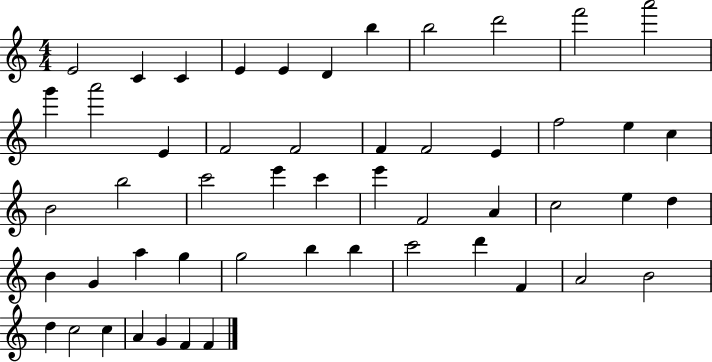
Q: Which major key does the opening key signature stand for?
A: C major